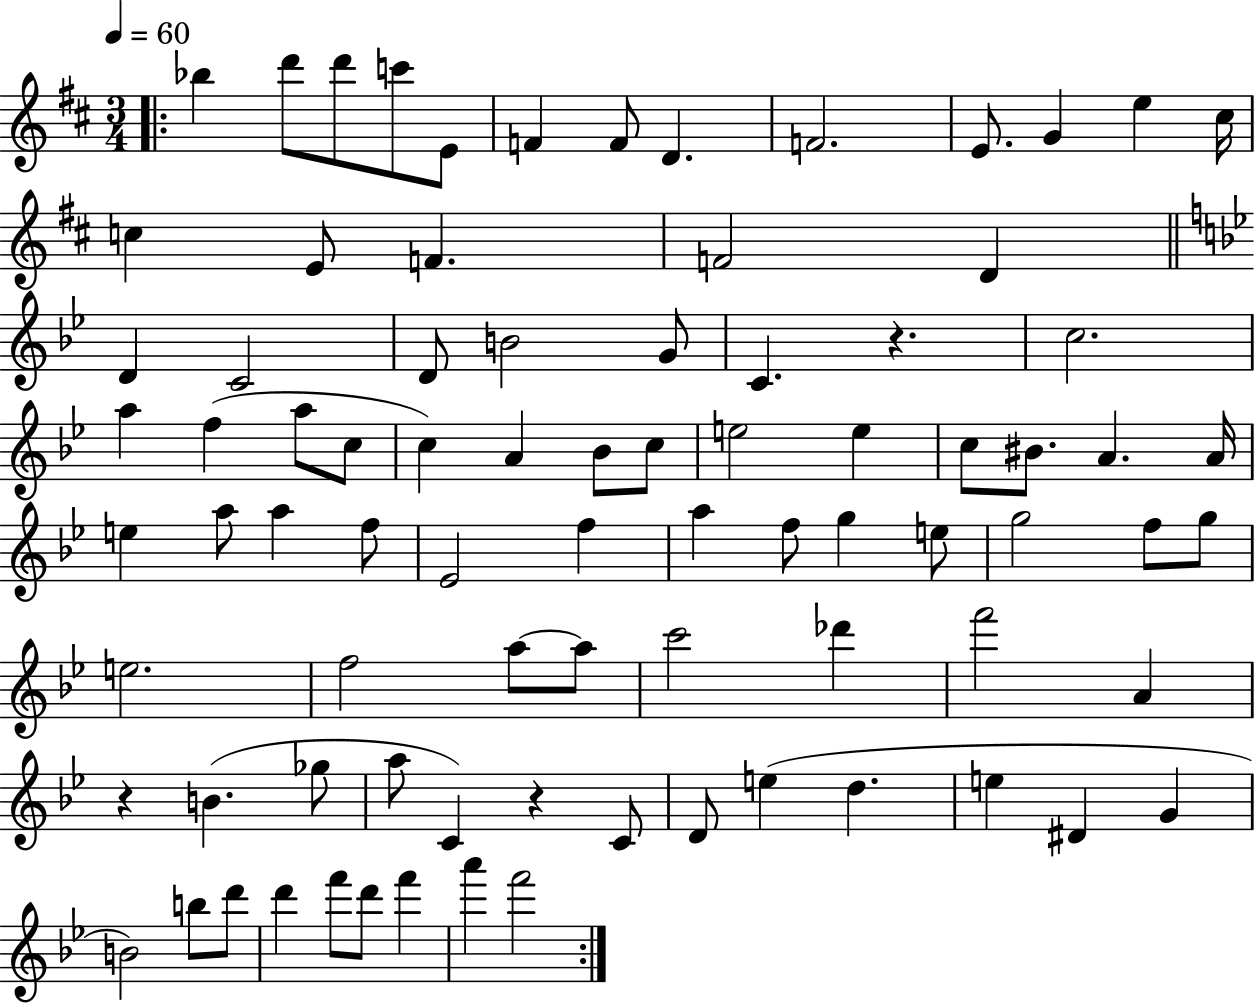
X:1
T:
M:3/4
L:1/8
Q:1/4=60
K:D
|: _b2 d' d' =c' E | =F2 =F D3 | =F6 | E3/2 G2 e2 c/2 |
=c2 E =F3 | =F4 D2 ||
K:Bb
D2 C4 | D =B4 G | C3 z3 | c6 |
a2 (f2 a c | c2) A2 B c | =e4 =e2 | c ^B3/2 A3 A/2 |
=e2 a a2 f | E4 f2 | a2 f g2 =e | g4 f g |
=e6 | f4 a- a | c'4 _d'2 | f'4 A2 |
z2 (=B3 _g | a C2) z2 C | D (=e2 d3 | =e2 ^D2 G2 |
=B4) =b d' | d'2 f' d' f'2 | a'2 f'4 :|